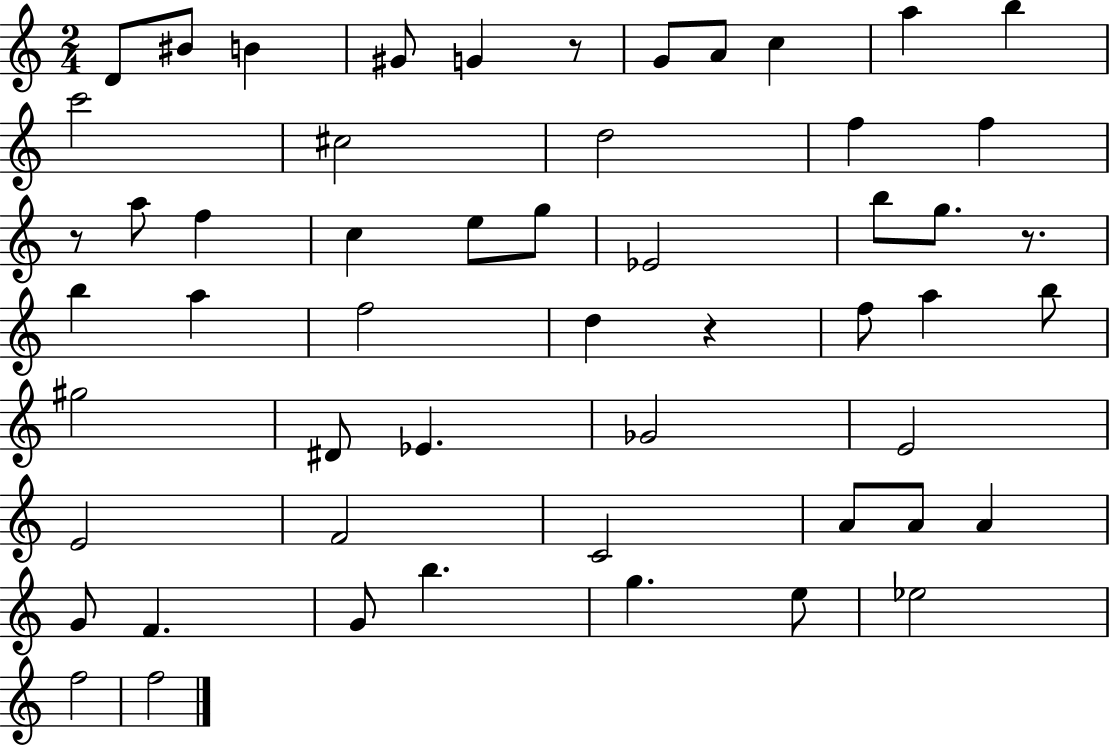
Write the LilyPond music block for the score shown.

{
  \clef treble
  \numericTimeSignature
  \time 2/4
  \key c \major
  d'8 bis'8 b'4 | gis'8 g'4 r8 | g'8 a'8 c''4 | a''4 b''4 | \break c'''2 | cis''2 | d''2 | f''4 f''4 | \break r8 a''8 f''4 | c''4 e''8 g''8 | ees'2 | b''8 g''8. r8. | \break b''4 a''4 | f''2 | d''4 r4 | f''8 a''4 b''8 | \break gis''2 | dis'8 ees'4. | ges'2 | e'2 | \break e'2 | f'2 | c'2 | a'8 a'8 a'4 | \break g'8 f'4. | g'8 b''4. | g''4. e''8 | ees''2 | \break f''2 | f''2 | \bar "|."
}